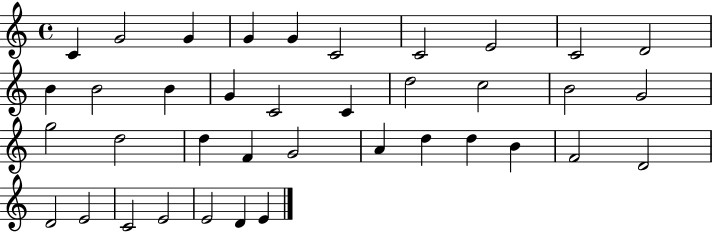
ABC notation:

X:1
T:
M:C
L:1/8
K:C
C2 G4 G2 | G2 G2 C4 | C4 E4 | C4 D4 |
B2 B4 B2 | G2 C4 C2 | d4 c4 | B4 G4 |
g4 d4 | d2 F2 G4 | A2 d2 d2 B2 | F4 D4 |
D4 E4 | C4 E4 | E4 D2 E2 |]